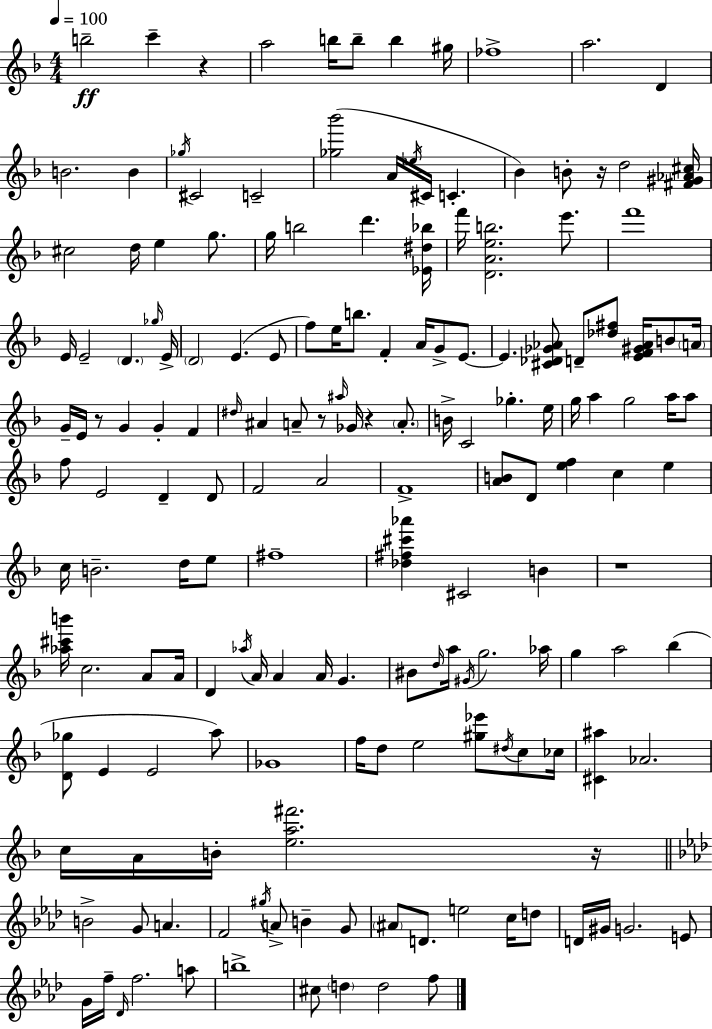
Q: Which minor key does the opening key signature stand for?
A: D minor